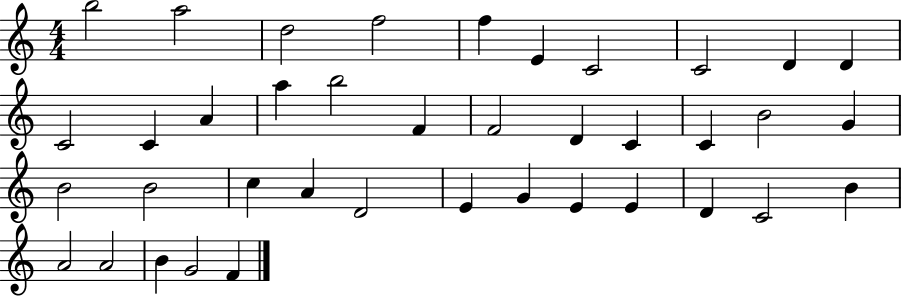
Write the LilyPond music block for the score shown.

{
  \clef treble
  \numericTimeSignature
  \time 4/4
  \key c \major
  b''2 a''2 | d''2 f''2 | f''4 e'4 c'2 | c'2 d'4 d'4 | \break c'2 c'4 a'4 | a''4 b''2 f'4 | f'2 d'4 c'4 | c'4 b'2 g'4 | \break b'2 b'2 | c''4 a'4 d'2 | e'4 g'4 e'4 e'4 | d'4 c'2 b'4 | \break a'2 a'2 | b'4 g'2 f'4 | \bar "|."
}